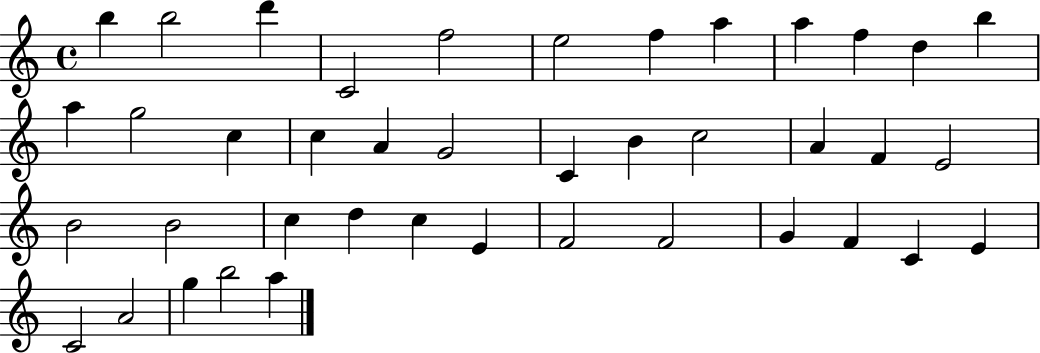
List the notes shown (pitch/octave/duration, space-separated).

B5/q B5/h D6/q C4/h F5/h E5/h F5/q A5/q A5/q F5/q D5/q B5/q A5/q G5/h C5/q C5/q A4/q G4/h C4/q B4/q C5/h A4/q F4/q E4/h B4/h B4/h C5/q D5/q C5/q E4/q F4/h F4/h G4/q F4/q C4/q E4/q C4/h A4/h G5/q B5/h A5/q